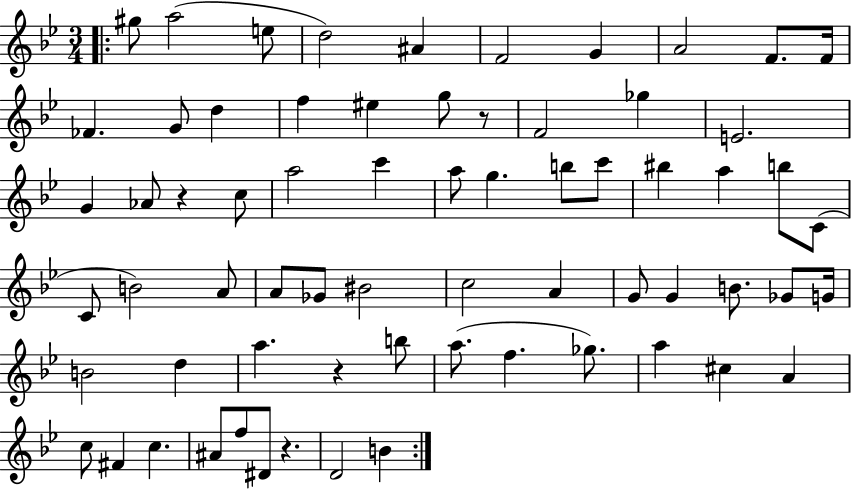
G#5/e A5/h E5/e D5/h A#4/q F4/h G4/q A4/h F4/e. F4/s Fb4/q. G4/e D5/q F5/q E#5/q G5/e R/e F4/h Gb5/q E4/h. G4/q Ab4/e R/q C5/e A5/h C6/q A5/e G5/q. B5/e C6/e B#5/q A5/q B5/e C4/e C4/e B4/h A4/e A4/e Gb4/e B#4/h C5/h A4/q G4/e G4/q B4/e. Gb4/e G4/s B4/h D5/q A5/q. R/q B5/e A5/e. F5/q. Gb5/e. A5/q C#5/q A4/q C5/e F#4/q C5/q. A#4/e F5/e D#4/e R/q. D4/h B4/q